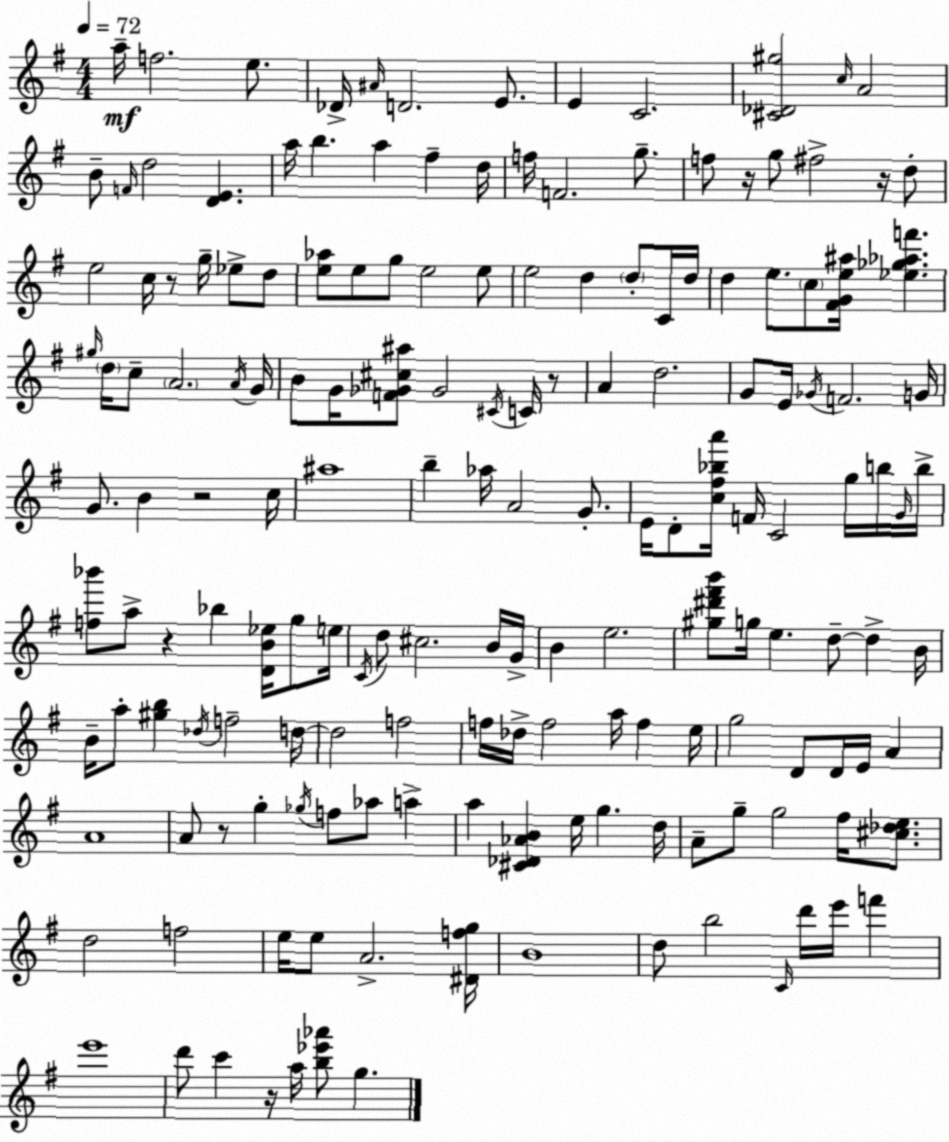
X:1
T:
M:4/4
L:1/8
Q:1/4=72
K:Em
!mf!!tenuto!a/2 =f6 e3/2 | !accent!_D/2 {^A/2} =D6 E3/2 | E2 C6 | [^C_D^g]4 {=c/2} A4 |
!tenuto!B {=F/2} d4 [DE]3 | a/2 b3 a2 !tenuto!f2 d/2 | =f/2 =F6 !tenuto!g3/2 | =f z/2 g !accent!^f4 z/2 .d |
e4 c/2 z !tenuto!g/2 !accent!_e d | [e_a] e g e4 e | e4 d2 .d C/2 d/2 | d2 e3/2 c [FGe^a]/2 [_e_g_a=f']3 |
{^g/2} d/2 !tenuto!c A6 {/A/2} =G/2 | B G/2 [=F_G^c^a] _G4 {/^C/2} =C/2 z | A2 d6 | G E/2 {/_G/2} =F6 =G/2 |
G3/2 B2 z4 c/2 | ^a8 | !tenuto!b2 _a/2 =A4 .G3/2 | E/2 .D [cf_ba']/2 =F/2 C4 g/2 =b/2 {G/2} !accent!=b/2 |
[=f_b'] !accent!a z2 _b2 [D=B_e]/2 g =e/2 | {/C/2} d ^c6 B/2 !accent!G/2 | B2 e6 | [^g^d'f'b'] =g/2 e3 !tenuto!=d- !accent!=d2 B/2 |
!tenuto!B/2 .a [^gb]2 {/_d/2} !tenuto!=f4 =d/2- | d4 =f4 | =f/2 !accent!_d/2 =f4 a/2 =f2 e/2 | g4 D D/2 E/2 A2 |
A8 | A z .g2 {/_g/2} =f _a !accent!=a2 | a2 [^C_D_AB]2 e/2 g3 =d/2 | !tenuto!A !tenuto!g g4 f/2 [^c_de]3/2 |
d4 =f4 | e/2 e !accent!A6 [^D=fg]/2 | B8 | d b4 {C/2} d'/2 e'/2 =f'2 |
e'8 | d' c'2 z/2 a/2 [b_e'_a'] g3 |]